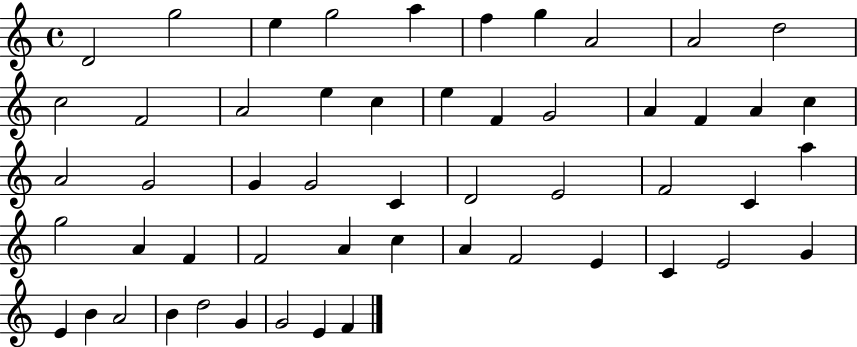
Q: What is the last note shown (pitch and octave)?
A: F4